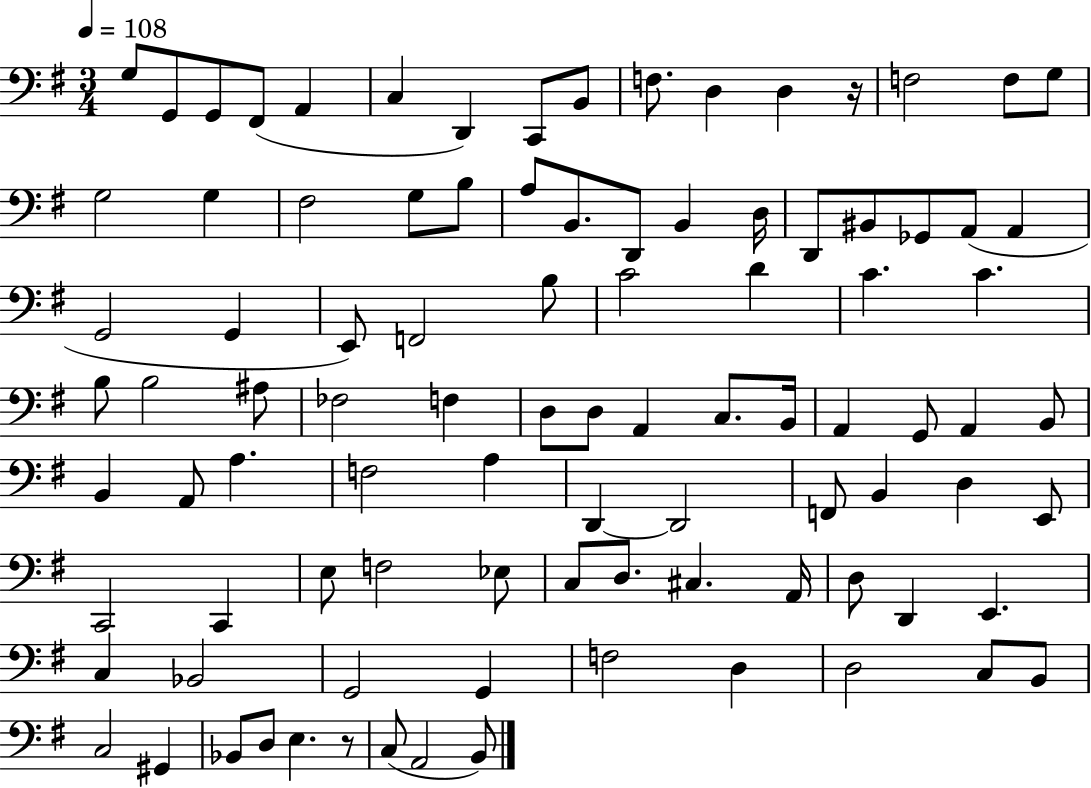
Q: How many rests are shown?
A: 2